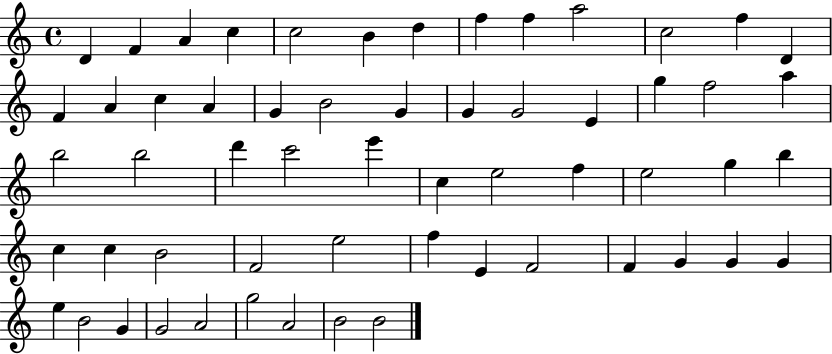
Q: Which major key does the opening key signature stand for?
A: C major